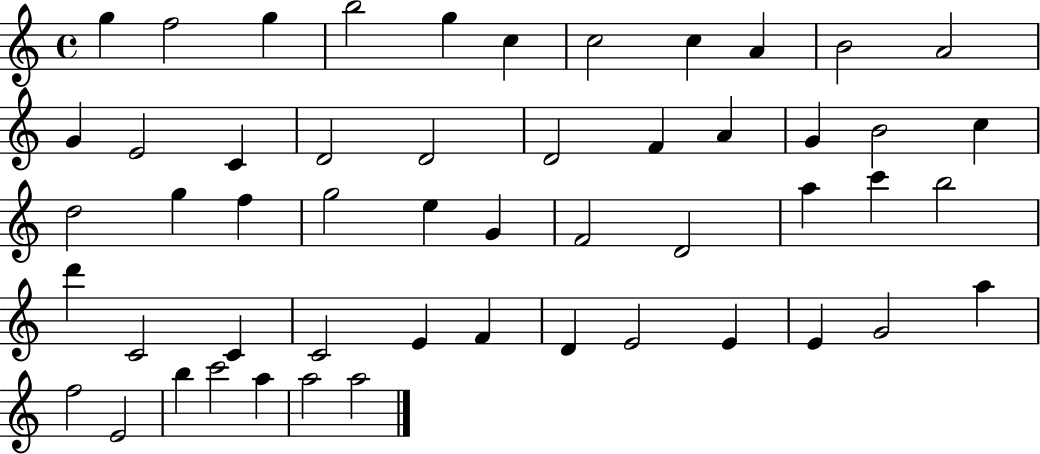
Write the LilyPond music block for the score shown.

{
  \clef treble
  \time 4/4
  \defaultTimeSignature
  \key c \major
  g''4 f''2 g''4 | b''2 g''4 c''4 | c''2 c''4 a'4 | b'2 a'2 | \break g'4 e'2 c'4 | d'2 d'2 | d'2 f'4 a'4 | g'4 b'2 c''4 | \break d''2 g''4 f''4 | g''2 e''4 g'4 | f'2 d'2 | a''4 c'''4 b''2 | \break d'''4 c'2 c'4 | c'2 e'4 f'4 | d'4 e'2 e'4 | e'4 g'2 a''4 | \break f''2 e'2 | b''4 c'''2 a''4 | a''2 a''2 | \bar "|."
}